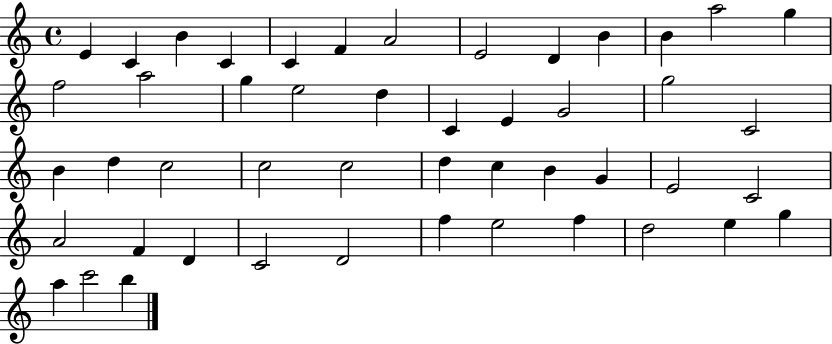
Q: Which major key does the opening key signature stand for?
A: C major